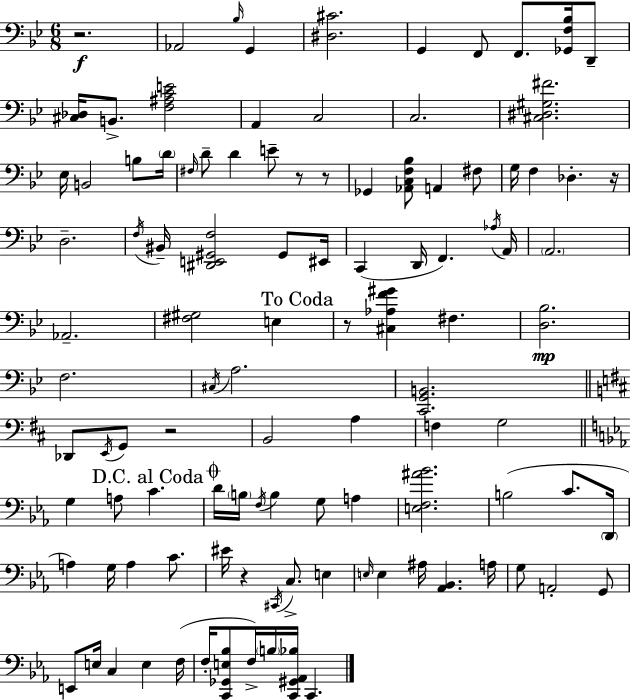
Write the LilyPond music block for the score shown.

{
  \clef bass
  \numericTimeSignature
  \time 6/8
  \key g \minor
  r2.\f | aes,2 \grace { bes16 } g,4 | <dis cis'>2. | g,4 f,8 f,8. <ges, f bes>16 d,8-- | \break <cis des>16 b,8.-> <f ais c' e'>2 | a,4 c2 | c2. | <cis dis gis fis'>2. | \break ees16 b,2 b8 \parenthesize d'16 | \grace { fis16 } d'8-- d'4 e'8-- r8 r8 | ges,4 <aes, c f bes>8 a,4 fis8 | g16 f4 des4.-. r16 | \break d2.-- | \acciaccatura { f16 } bis,16-- <dis, e, gis, f>2 gis,8 eis,16 | c,4( d,16 f,4.) \acciaccatura { aes16 } a,16 | \parenthesize a,2. | \break aes,2.-- | <fis gis>2 e4 | \once \override Score.RehearsalMark.break-visibility = #begin-of-line-invisible \once \override Score.RehearsalMark.self-alignment-X = #RIGHT \mark "To Coda" r8 <cis aes f' gis'>4 fis4. | <d bes>2.\mp | \break f2. | \acciaccatura { cis16 } a2. | <c, g, b,>2. | \bar "||" \break \key d \major des,8 \acciaccatura { e,16 } g,8 r2 | b,2 a4 | f4 g2 | \bar "||" \break \key ees \major g4 a8 c'4. | \once \override Score.RehearsalMark.break-visibility = #begin-of-line-invisible \once \override Score.RehearsalMark.self-alignment-X = #RIGHT \mark "D.C. al Coda" <>^\markup { \musicglyph "scripts.coda" } d'16 \parenthesize b16 \acciaccatura { f16 } b4 g8 a4 | <e f ais' bes'>2. | b2( c'8. \parenthesize d,16 | \break a4) g16 a4 c'8. | eis'16 r4 \acciaccatura { cis,16 } c8.-> e4 | \grace { e16 } e4 ais16 <aes, bes,>4. a16 | g8 a,2-. g,8 | \break e,8 e16 c4 e4 f16( | f16-. <c, ges, e bes>8 f16->) \parenthesize b16 <c, gis, aes, bes>16 c,4. | \bar "|."
}